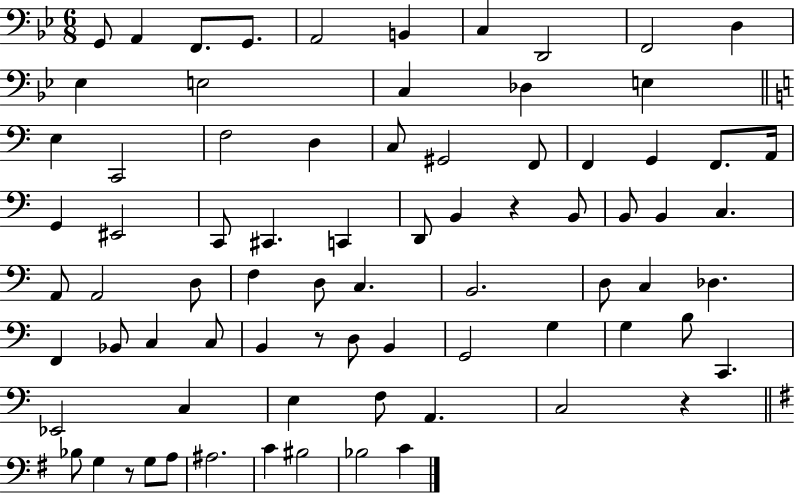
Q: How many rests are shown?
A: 4